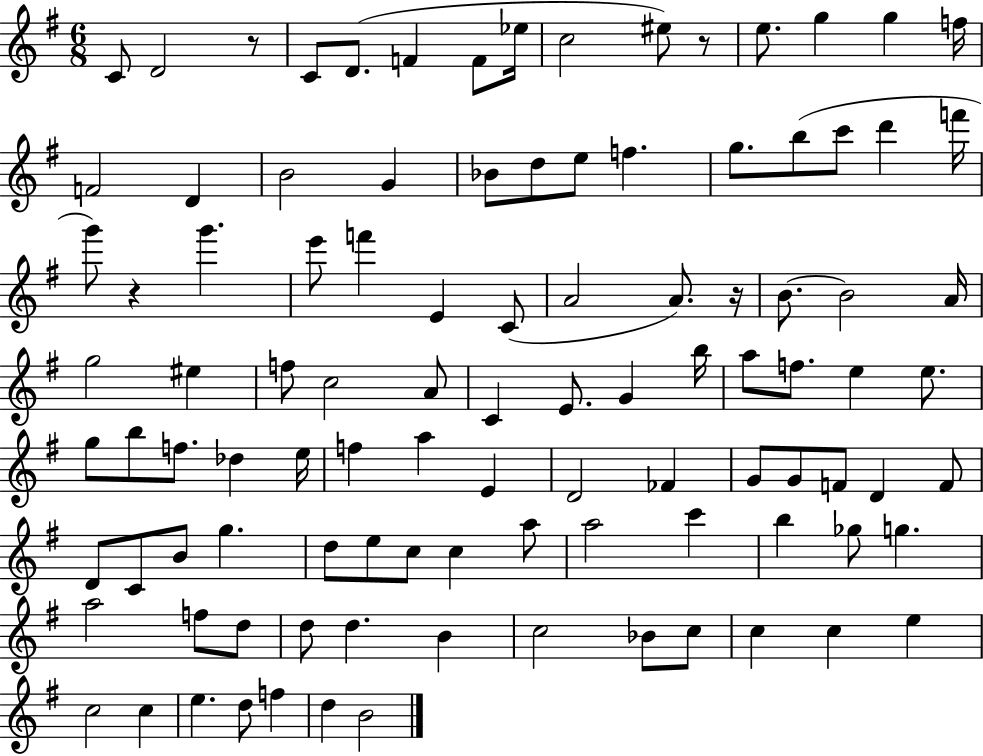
{
  \clef treble
  \numericTimeSignature
  \time 6/8
  \key g \major
  c'8 d'2 r8 | c'8 d'8.( f'4 f'8 ees''16 | c''2 eis''8) r8 | e''8. g''4 g''4 f''16 | \break f'2 d'4 | b'2 g'4 | bes'8 d''8 e''8 f''4. | g''8. b''8( c'''8 d'''4 f'''16 | \break g'''8) r4 g'''4. | e'''8 f'''4 e'4 c'8( | a'2 a'8.) r16 | b'8.~ b'2 a'16 | \break g''2 eis''4 | f''8 c''2 a'8 | c'4 e'8. g'4 b''16 | a''8 f''8. e''4 e''8. | \break g''8 b''8 f''8. des''4 e''16 | f''4 a''4 e'4 | d'2 fes'4 | g'8 g'8 f'8 d'4 f'8 | \break d'8 c'8 b'8 g''4. | d''8 e''8 c''8 c''4 a''8 | a''2 c'''4 | b''4 ges''8 g''4. | \break a''2 f''8 d''8 | d''8 d''4. b'4 | c''2 bes'8 c''8 | c''4 c''4 e''4 | \break c''2 c''4 | e''4. d''8 f''4 | d''4 b'2 | \bar "|."
}